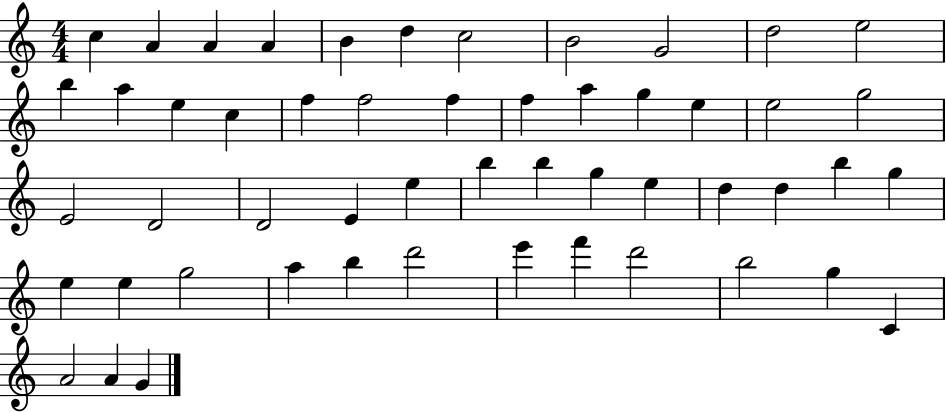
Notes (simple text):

C5/q A4/q A4/q A4/q B4/q D5/q C5/h B4/h G4/h D5/h E5/h B5/q A5/q E5/q C5/q F5/q F5/h F5/q F5/q A5/q G5/q E5/q E5/h G5/h E4/h D4/h D4/h E4/q E5/q B5/q B5/q G5/q E5/q D5/q D5/q B5/q G5/q E5/q E5/q G5/h A5/q B5/q D6/h E6/q F6/q D6/h B5/h G5/q C4/q A4/h A4/q G4/q